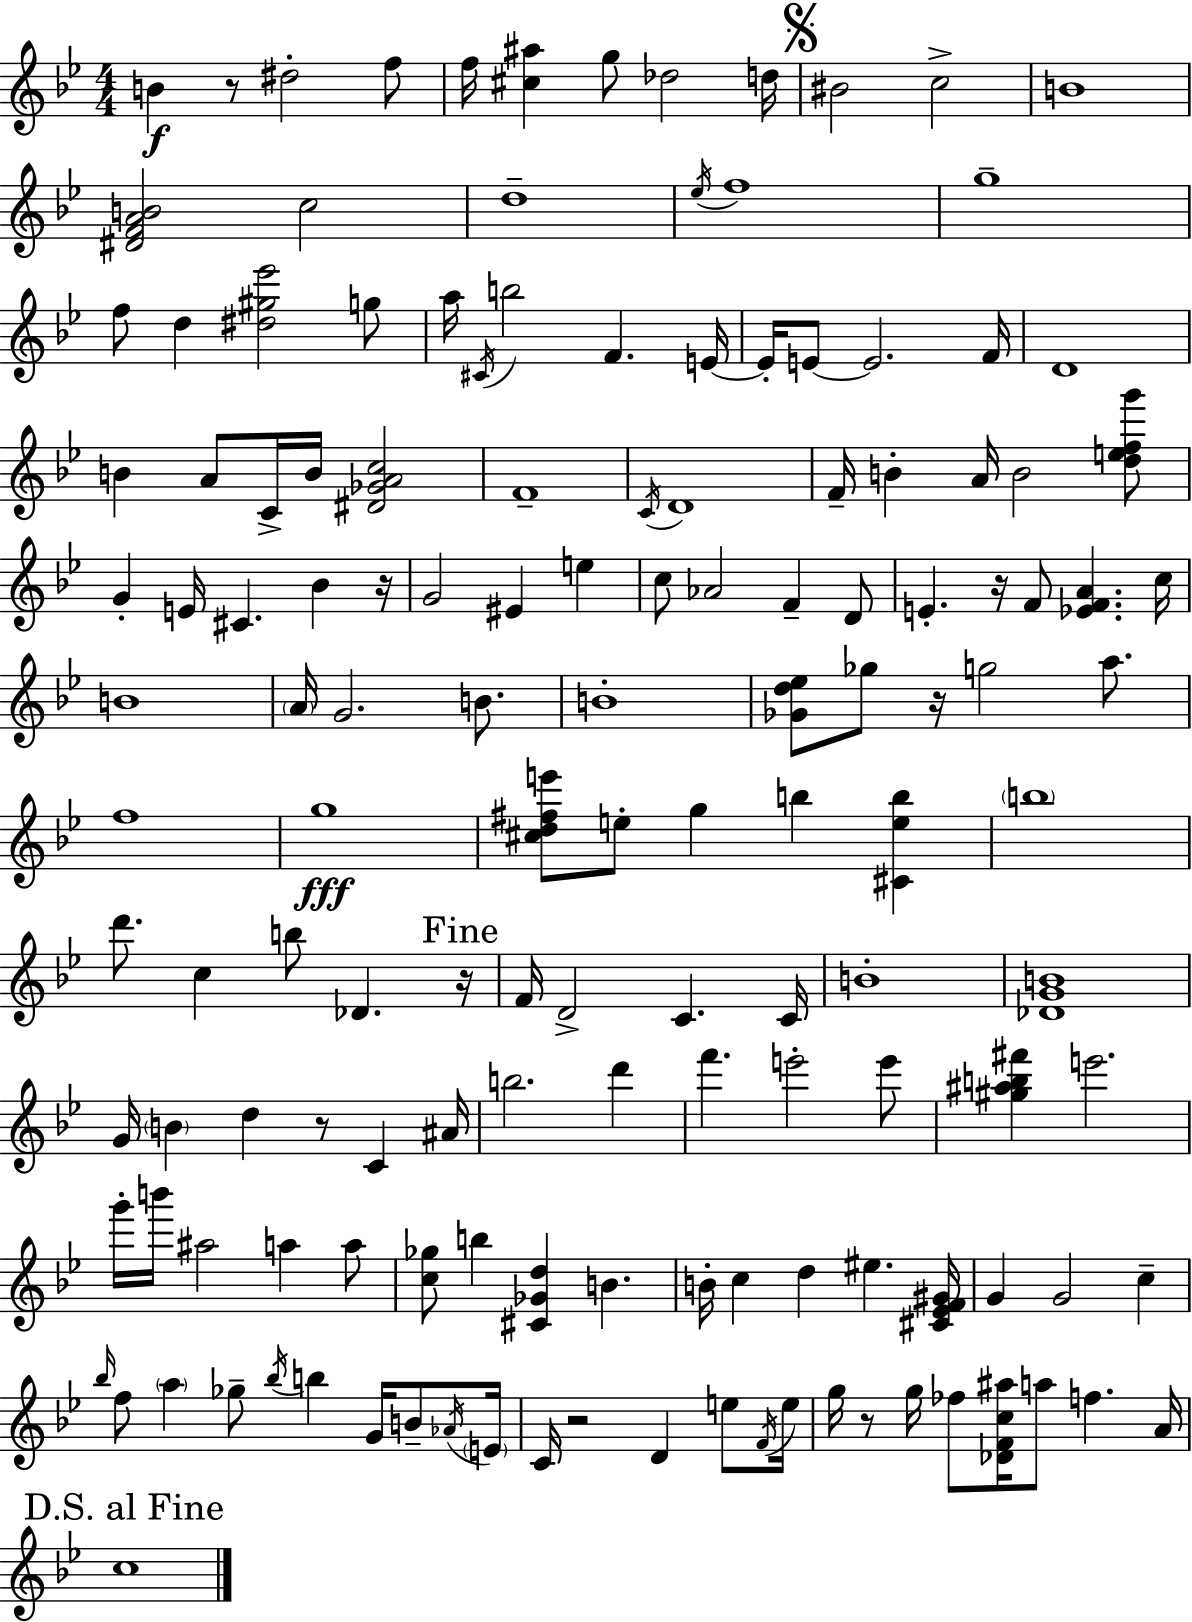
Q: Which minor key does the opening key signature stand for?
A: G minor